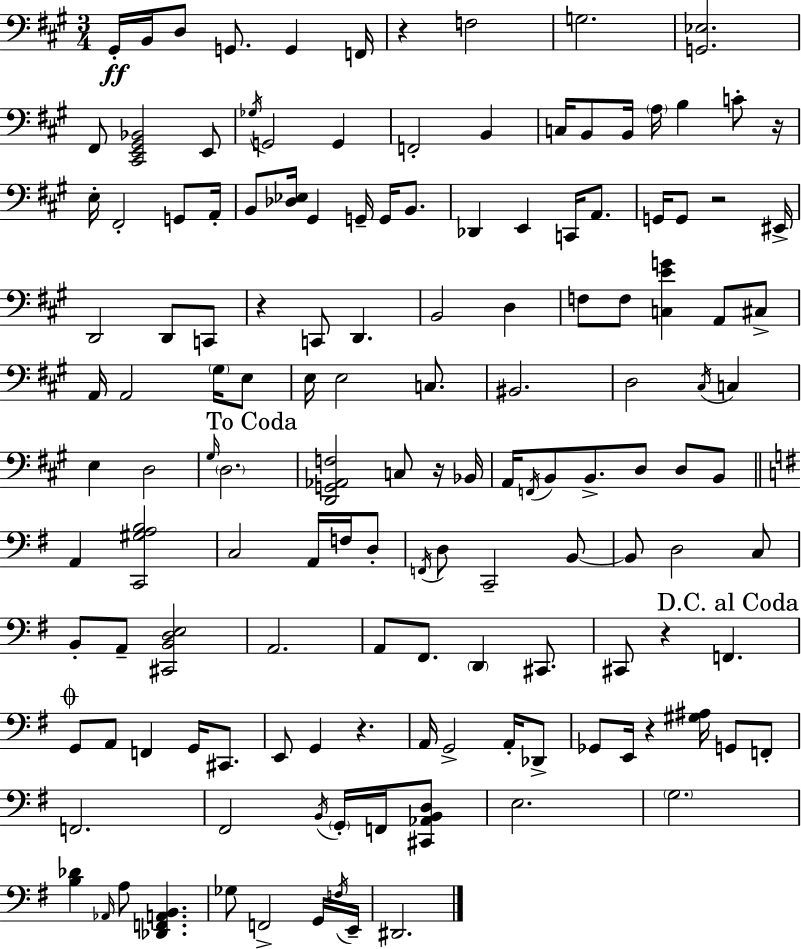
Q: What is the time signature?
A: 3/4